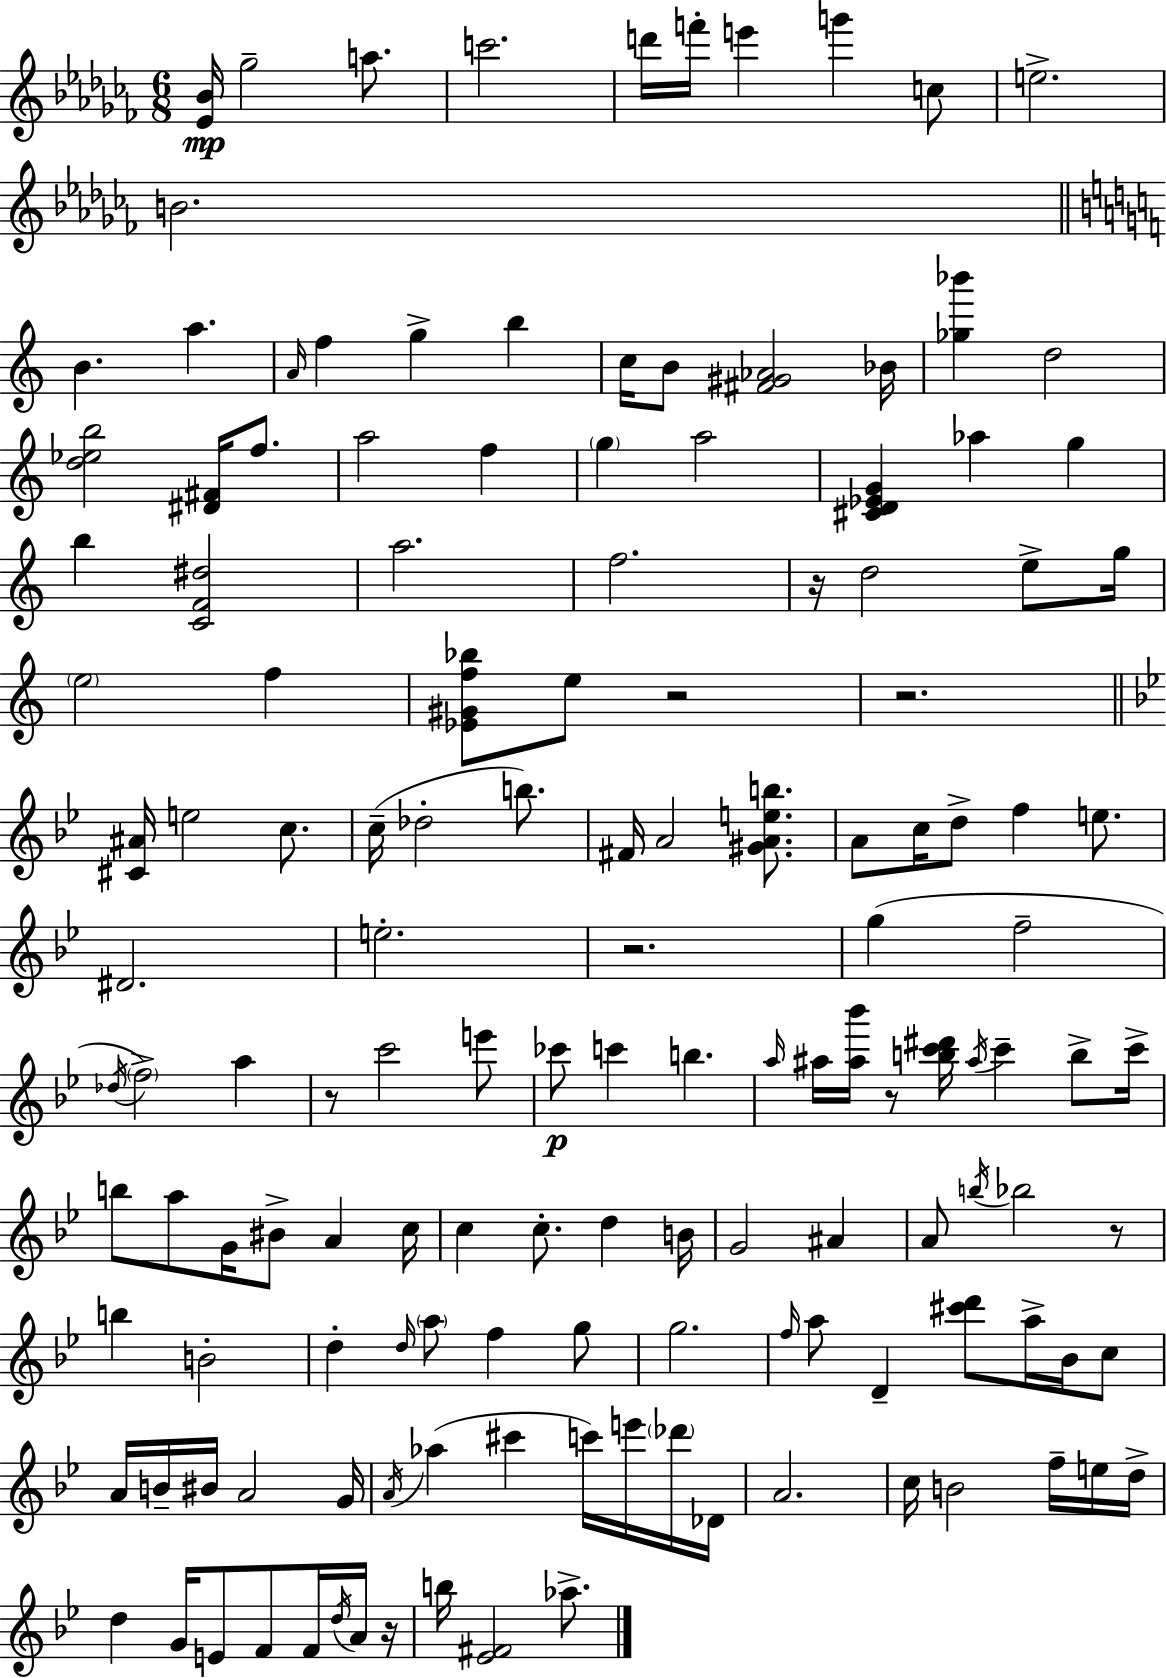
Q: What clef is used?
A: treble